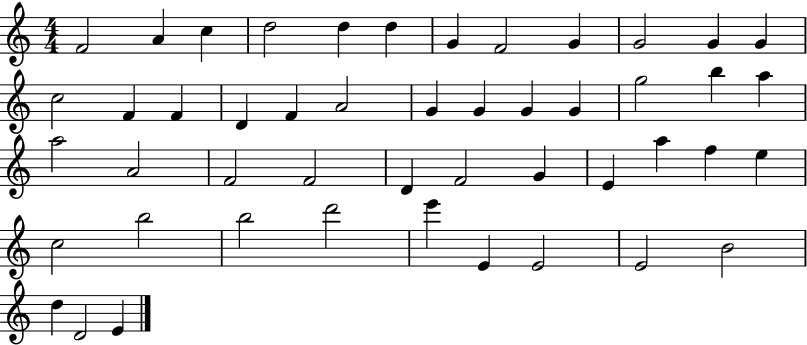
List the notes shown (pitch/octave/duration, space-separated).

F4/h A4/q C5/q D5/h D5/q D5/q G4/q F4/h G4/q G4/h G4/q G4/q C5/h F4/q F4/q D4/q F4/q A4/h G4/q G4/q G4/q G4/q G5/h B5/q A5/q A5/h A4/h F4/h F4/h D4/q F4/h G4/q E4/q A5/q F5/q E5/q C5/h B5/h B5/h D6/h E6/q E4/q E4/h E4/h B4/h D5/q D4/h E4/q